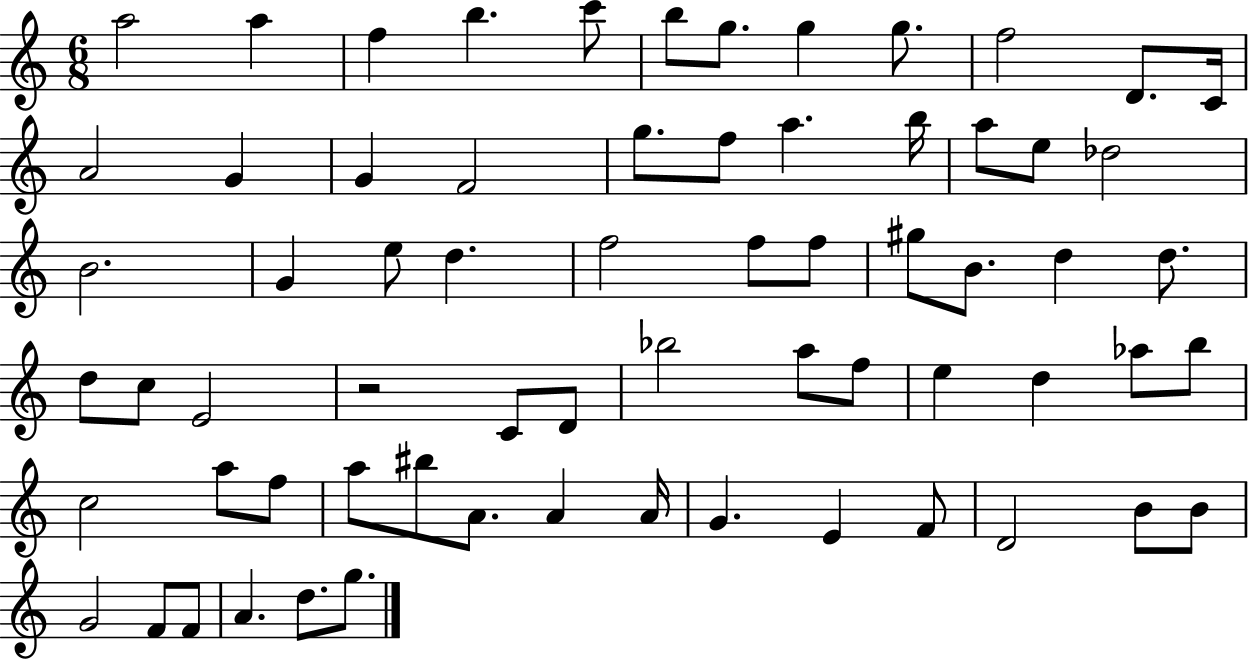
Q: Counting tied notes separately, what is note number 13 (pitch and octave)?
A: A4